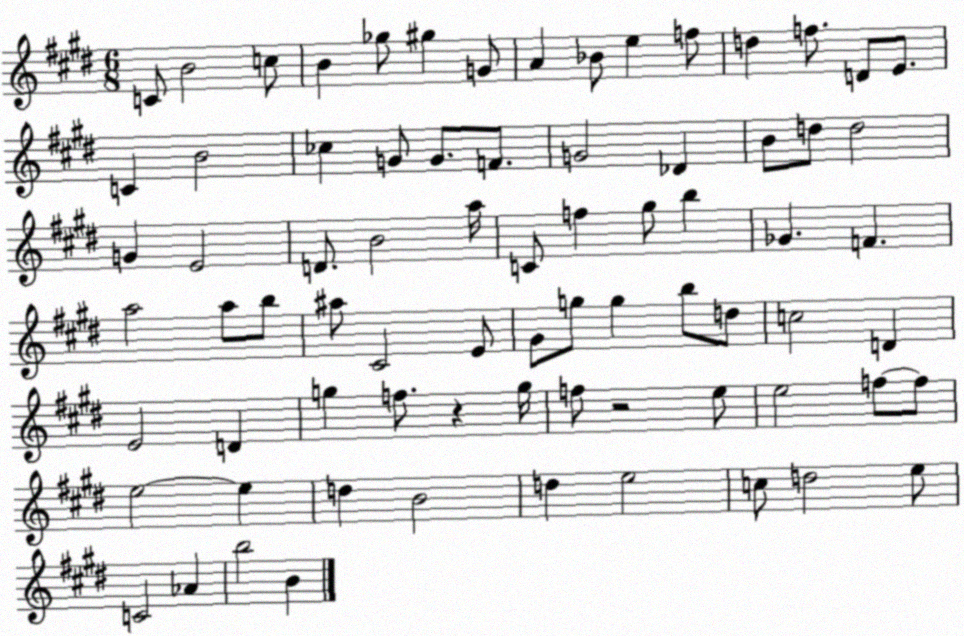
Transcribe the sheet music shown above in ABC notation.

X:1
T:
M:6/8
L:1/8
K:E
=C B4 =c | B2 _g ^g2 =G | A2 _B e2 =f | =d2 =f3/2 =D E3/2 |
=C2 B4 | _c2 =G =G3/2 =F3/2 | =G4 _D2 | B =d =d4 |
=G2 E4 | =D3/2 B4 a/2 | =C =f2 g b2 | _G3 =F3 |
a4 a b | ^a C4 E | G =g =g2 b =d | =c4 =D2 |
E4 =D2 | =g2 =f3/2 z2 =g/2 | =f z4 e | e4 =f- =f |
e4- e2 | =d2 B4 | =d2 e4 | =c =d4 e |
=C4 _A2 | b4 B2 |]